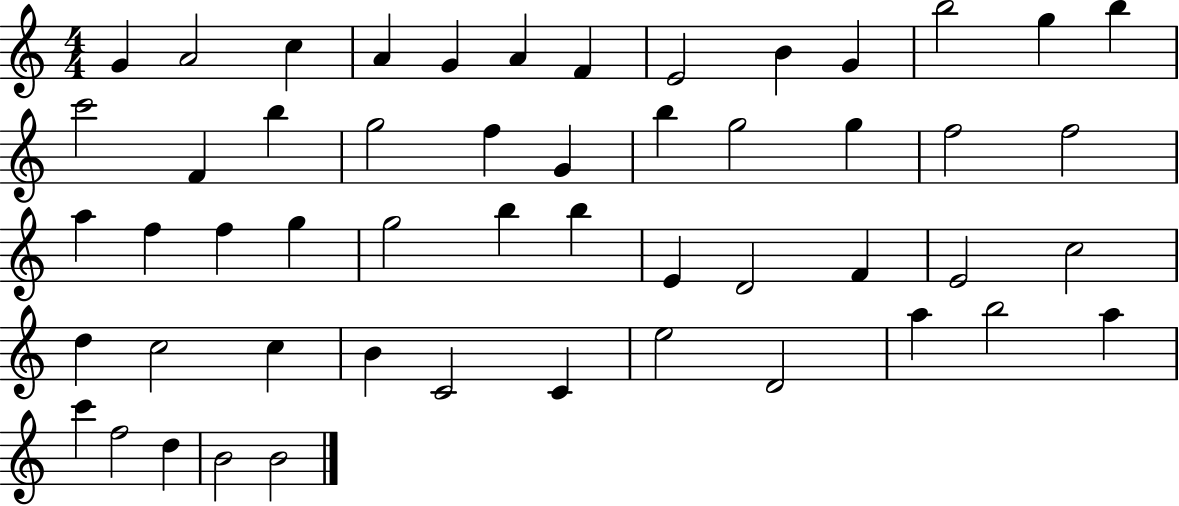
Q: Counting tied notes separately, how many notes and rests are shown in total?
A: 52